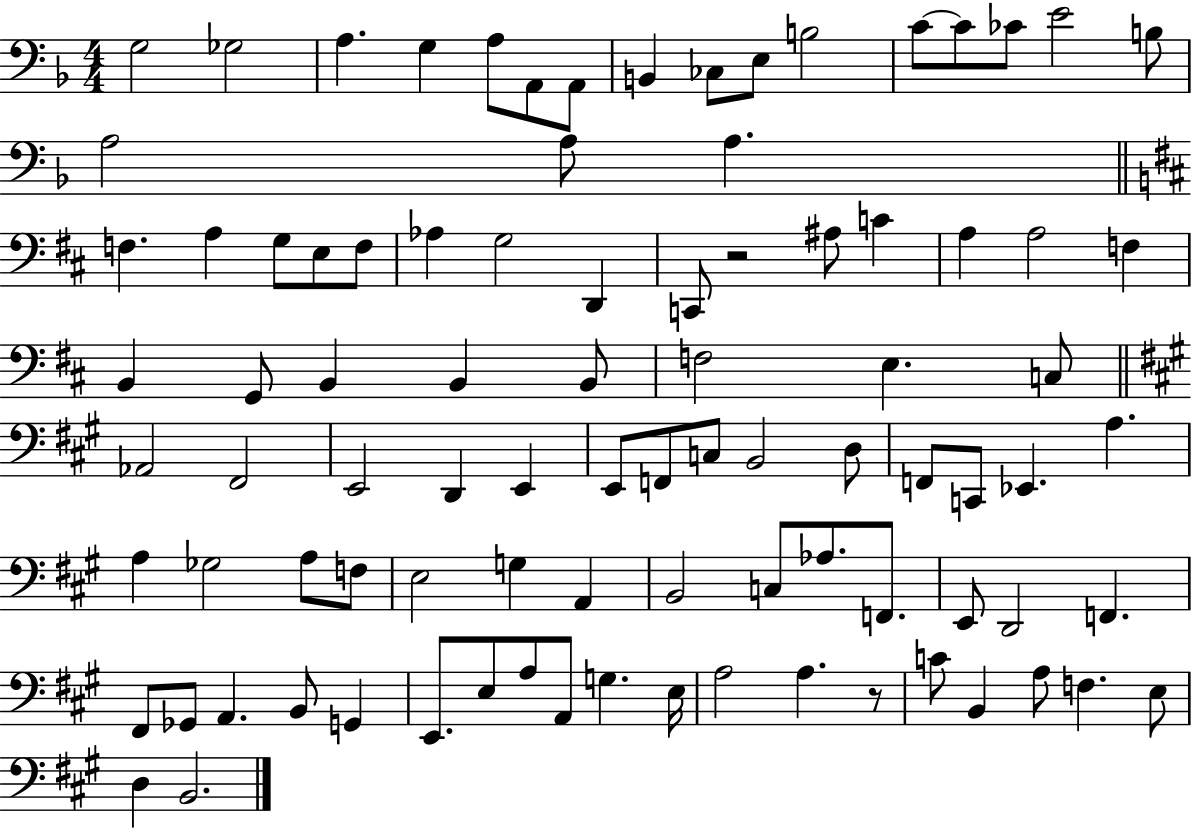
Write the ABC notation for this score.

X:1
T:
M:4/4
L:1/8
K:F clef=bass
G,4 _G,4 | A,3 G,2 A, A,, A,, | =B,,2 _C, E, =B,4 | C- C _C E4 =B, |
A,4 A, A,3 ||
K:D clef=bass
=F,3 A,2 G, E, =F, | _A,2 G,4 D,,2 | =C,, z4 ^A, =C2 | A,2 A,4 =F,2 |
B,,2 G,, B,,2 B,,2 B,, | =F,4 E,3 =C, ||
K:A clef=bass
_A,,4 F,,4 | E,,4 D,,2 E,,2 | E,, =F,, =C, B,,4 D, | =F,, =C,, _E,,3 A,3 |
A,2 _G,4 A, =F, | E,4 =G,2 A,,2 | B,,4 =C, _A,3/2 =F,,3/2 | E,, D,,4 =F,,3 |
F,, _G,, A,,3 B,, =G,,2 | E,,3/2 E, A, A,, =G,3 E,/2 | A,4 A,3 z | =C B,,2 A, =F,3 E, |
D,2 B,,6 |]